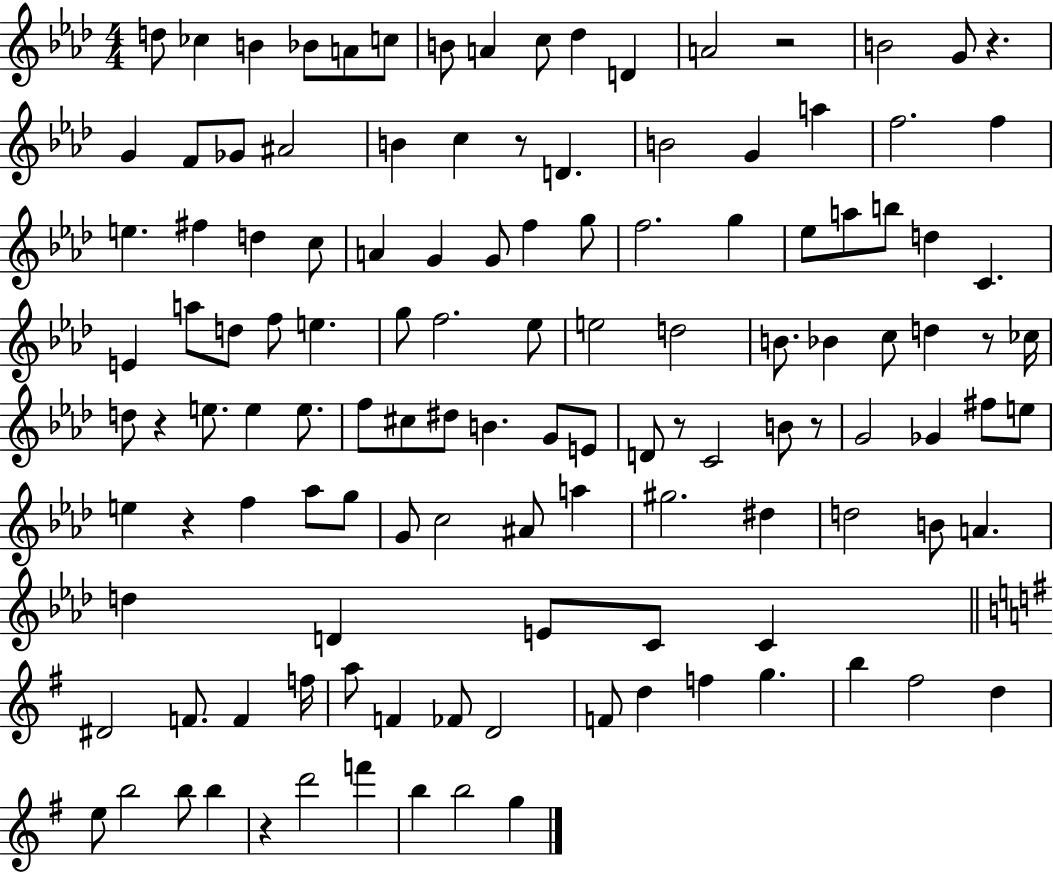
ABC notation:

X:1
T:
M:4/4
L:1/8
K:Ab
=d _c2 =B2 _B =A =c | =B =A2 c d2 =D2 | =A4 z4 | =B4 G z3 |
G2 F _G ^A4 | =B2 c2 z =D3 | =B4 G2 =a2 | f6 f2 |
=e3 ^f2 =d2 c | =A2 G2 G f2 g | f6 g2 | e =a =b =d2 C3 |
=E2 =a =d f =e3 | g f6 e | =e4 =d4 | =B3/2 _B2 c =d2 z _c/2 |
=d z2 =e3/2 =e2 =e3/2 | f ^c ^d =B3 G =E | =D z C4 =B z | G4 _G2 ^f =e |
=e2 z2 f2 a g | G c4 ^A =a2 | ^g6 ^d2 | =d4 =B =A3 |
=d2 =D2 =E C C2 ||
K:G
^D4 =F3/2 =F2 =f/2 | a =F2 _F D4 | =F d2 =f2 g3 | b2 f4 d2 |
e b4 b b2 | z2 d'4 =f'2 | b2 b4 g2 |]